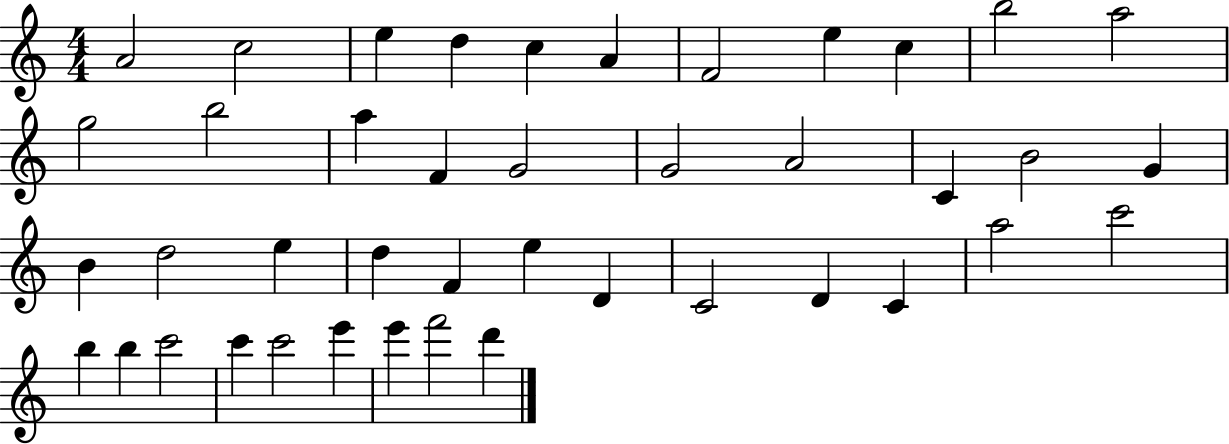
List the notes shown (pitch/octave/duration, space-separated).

A4/h C5/h E5/q D5/q C5/q A4/q F4/h E5/q C5/q B5/h A5/h G5/h B5/h A5/q F4/q G4/h G4/h A4/h C4/q B4/h G4/q B4/q D5/h E5/q D5/q F4/q E5/q D4/q C4/h D4/q C4/q A5/h C6/h B5/q B5/q C6/h C6/q C6/h E6/q E6/q F6/h D6/q